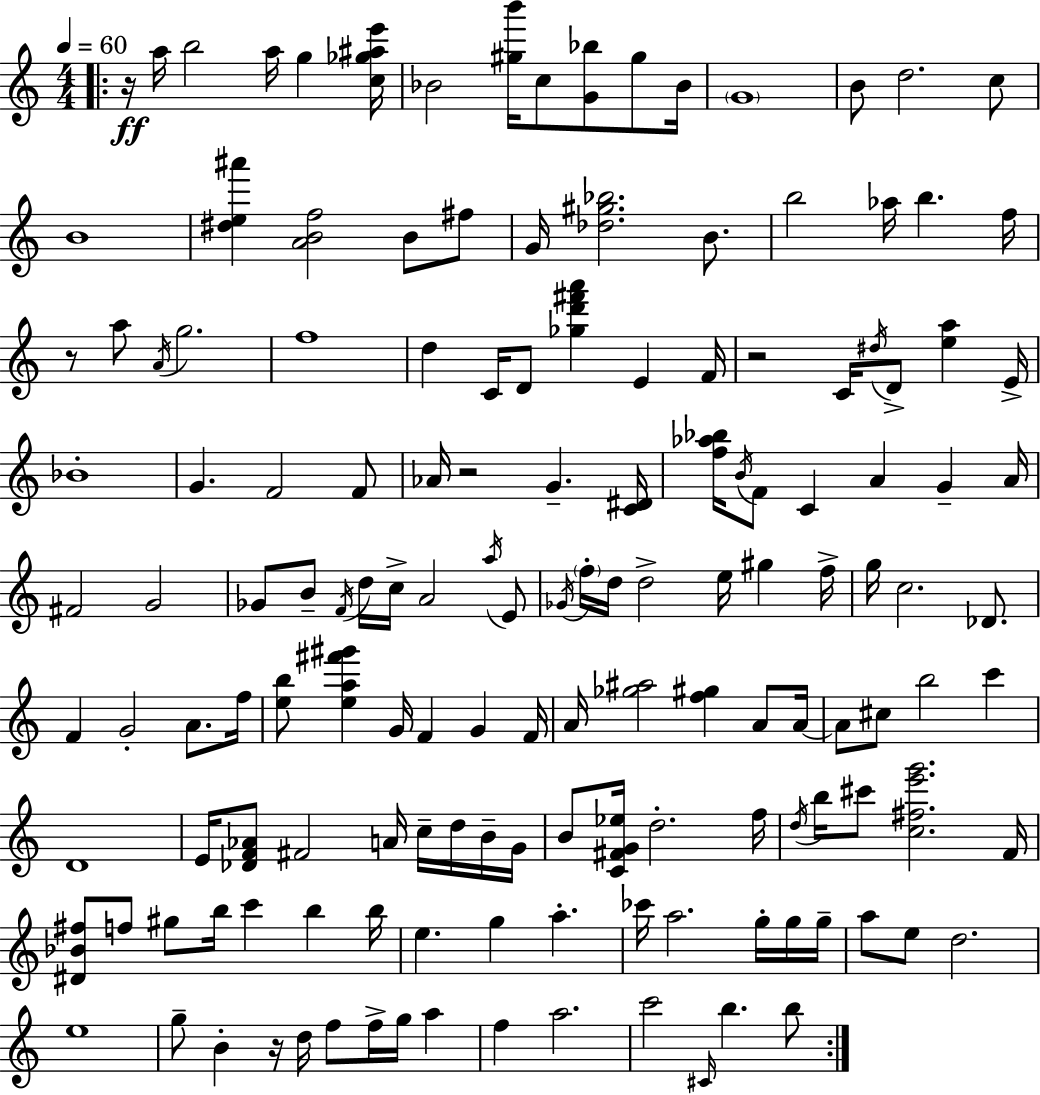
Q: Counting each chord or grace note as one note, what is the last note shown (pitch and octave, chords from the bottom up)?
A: B5